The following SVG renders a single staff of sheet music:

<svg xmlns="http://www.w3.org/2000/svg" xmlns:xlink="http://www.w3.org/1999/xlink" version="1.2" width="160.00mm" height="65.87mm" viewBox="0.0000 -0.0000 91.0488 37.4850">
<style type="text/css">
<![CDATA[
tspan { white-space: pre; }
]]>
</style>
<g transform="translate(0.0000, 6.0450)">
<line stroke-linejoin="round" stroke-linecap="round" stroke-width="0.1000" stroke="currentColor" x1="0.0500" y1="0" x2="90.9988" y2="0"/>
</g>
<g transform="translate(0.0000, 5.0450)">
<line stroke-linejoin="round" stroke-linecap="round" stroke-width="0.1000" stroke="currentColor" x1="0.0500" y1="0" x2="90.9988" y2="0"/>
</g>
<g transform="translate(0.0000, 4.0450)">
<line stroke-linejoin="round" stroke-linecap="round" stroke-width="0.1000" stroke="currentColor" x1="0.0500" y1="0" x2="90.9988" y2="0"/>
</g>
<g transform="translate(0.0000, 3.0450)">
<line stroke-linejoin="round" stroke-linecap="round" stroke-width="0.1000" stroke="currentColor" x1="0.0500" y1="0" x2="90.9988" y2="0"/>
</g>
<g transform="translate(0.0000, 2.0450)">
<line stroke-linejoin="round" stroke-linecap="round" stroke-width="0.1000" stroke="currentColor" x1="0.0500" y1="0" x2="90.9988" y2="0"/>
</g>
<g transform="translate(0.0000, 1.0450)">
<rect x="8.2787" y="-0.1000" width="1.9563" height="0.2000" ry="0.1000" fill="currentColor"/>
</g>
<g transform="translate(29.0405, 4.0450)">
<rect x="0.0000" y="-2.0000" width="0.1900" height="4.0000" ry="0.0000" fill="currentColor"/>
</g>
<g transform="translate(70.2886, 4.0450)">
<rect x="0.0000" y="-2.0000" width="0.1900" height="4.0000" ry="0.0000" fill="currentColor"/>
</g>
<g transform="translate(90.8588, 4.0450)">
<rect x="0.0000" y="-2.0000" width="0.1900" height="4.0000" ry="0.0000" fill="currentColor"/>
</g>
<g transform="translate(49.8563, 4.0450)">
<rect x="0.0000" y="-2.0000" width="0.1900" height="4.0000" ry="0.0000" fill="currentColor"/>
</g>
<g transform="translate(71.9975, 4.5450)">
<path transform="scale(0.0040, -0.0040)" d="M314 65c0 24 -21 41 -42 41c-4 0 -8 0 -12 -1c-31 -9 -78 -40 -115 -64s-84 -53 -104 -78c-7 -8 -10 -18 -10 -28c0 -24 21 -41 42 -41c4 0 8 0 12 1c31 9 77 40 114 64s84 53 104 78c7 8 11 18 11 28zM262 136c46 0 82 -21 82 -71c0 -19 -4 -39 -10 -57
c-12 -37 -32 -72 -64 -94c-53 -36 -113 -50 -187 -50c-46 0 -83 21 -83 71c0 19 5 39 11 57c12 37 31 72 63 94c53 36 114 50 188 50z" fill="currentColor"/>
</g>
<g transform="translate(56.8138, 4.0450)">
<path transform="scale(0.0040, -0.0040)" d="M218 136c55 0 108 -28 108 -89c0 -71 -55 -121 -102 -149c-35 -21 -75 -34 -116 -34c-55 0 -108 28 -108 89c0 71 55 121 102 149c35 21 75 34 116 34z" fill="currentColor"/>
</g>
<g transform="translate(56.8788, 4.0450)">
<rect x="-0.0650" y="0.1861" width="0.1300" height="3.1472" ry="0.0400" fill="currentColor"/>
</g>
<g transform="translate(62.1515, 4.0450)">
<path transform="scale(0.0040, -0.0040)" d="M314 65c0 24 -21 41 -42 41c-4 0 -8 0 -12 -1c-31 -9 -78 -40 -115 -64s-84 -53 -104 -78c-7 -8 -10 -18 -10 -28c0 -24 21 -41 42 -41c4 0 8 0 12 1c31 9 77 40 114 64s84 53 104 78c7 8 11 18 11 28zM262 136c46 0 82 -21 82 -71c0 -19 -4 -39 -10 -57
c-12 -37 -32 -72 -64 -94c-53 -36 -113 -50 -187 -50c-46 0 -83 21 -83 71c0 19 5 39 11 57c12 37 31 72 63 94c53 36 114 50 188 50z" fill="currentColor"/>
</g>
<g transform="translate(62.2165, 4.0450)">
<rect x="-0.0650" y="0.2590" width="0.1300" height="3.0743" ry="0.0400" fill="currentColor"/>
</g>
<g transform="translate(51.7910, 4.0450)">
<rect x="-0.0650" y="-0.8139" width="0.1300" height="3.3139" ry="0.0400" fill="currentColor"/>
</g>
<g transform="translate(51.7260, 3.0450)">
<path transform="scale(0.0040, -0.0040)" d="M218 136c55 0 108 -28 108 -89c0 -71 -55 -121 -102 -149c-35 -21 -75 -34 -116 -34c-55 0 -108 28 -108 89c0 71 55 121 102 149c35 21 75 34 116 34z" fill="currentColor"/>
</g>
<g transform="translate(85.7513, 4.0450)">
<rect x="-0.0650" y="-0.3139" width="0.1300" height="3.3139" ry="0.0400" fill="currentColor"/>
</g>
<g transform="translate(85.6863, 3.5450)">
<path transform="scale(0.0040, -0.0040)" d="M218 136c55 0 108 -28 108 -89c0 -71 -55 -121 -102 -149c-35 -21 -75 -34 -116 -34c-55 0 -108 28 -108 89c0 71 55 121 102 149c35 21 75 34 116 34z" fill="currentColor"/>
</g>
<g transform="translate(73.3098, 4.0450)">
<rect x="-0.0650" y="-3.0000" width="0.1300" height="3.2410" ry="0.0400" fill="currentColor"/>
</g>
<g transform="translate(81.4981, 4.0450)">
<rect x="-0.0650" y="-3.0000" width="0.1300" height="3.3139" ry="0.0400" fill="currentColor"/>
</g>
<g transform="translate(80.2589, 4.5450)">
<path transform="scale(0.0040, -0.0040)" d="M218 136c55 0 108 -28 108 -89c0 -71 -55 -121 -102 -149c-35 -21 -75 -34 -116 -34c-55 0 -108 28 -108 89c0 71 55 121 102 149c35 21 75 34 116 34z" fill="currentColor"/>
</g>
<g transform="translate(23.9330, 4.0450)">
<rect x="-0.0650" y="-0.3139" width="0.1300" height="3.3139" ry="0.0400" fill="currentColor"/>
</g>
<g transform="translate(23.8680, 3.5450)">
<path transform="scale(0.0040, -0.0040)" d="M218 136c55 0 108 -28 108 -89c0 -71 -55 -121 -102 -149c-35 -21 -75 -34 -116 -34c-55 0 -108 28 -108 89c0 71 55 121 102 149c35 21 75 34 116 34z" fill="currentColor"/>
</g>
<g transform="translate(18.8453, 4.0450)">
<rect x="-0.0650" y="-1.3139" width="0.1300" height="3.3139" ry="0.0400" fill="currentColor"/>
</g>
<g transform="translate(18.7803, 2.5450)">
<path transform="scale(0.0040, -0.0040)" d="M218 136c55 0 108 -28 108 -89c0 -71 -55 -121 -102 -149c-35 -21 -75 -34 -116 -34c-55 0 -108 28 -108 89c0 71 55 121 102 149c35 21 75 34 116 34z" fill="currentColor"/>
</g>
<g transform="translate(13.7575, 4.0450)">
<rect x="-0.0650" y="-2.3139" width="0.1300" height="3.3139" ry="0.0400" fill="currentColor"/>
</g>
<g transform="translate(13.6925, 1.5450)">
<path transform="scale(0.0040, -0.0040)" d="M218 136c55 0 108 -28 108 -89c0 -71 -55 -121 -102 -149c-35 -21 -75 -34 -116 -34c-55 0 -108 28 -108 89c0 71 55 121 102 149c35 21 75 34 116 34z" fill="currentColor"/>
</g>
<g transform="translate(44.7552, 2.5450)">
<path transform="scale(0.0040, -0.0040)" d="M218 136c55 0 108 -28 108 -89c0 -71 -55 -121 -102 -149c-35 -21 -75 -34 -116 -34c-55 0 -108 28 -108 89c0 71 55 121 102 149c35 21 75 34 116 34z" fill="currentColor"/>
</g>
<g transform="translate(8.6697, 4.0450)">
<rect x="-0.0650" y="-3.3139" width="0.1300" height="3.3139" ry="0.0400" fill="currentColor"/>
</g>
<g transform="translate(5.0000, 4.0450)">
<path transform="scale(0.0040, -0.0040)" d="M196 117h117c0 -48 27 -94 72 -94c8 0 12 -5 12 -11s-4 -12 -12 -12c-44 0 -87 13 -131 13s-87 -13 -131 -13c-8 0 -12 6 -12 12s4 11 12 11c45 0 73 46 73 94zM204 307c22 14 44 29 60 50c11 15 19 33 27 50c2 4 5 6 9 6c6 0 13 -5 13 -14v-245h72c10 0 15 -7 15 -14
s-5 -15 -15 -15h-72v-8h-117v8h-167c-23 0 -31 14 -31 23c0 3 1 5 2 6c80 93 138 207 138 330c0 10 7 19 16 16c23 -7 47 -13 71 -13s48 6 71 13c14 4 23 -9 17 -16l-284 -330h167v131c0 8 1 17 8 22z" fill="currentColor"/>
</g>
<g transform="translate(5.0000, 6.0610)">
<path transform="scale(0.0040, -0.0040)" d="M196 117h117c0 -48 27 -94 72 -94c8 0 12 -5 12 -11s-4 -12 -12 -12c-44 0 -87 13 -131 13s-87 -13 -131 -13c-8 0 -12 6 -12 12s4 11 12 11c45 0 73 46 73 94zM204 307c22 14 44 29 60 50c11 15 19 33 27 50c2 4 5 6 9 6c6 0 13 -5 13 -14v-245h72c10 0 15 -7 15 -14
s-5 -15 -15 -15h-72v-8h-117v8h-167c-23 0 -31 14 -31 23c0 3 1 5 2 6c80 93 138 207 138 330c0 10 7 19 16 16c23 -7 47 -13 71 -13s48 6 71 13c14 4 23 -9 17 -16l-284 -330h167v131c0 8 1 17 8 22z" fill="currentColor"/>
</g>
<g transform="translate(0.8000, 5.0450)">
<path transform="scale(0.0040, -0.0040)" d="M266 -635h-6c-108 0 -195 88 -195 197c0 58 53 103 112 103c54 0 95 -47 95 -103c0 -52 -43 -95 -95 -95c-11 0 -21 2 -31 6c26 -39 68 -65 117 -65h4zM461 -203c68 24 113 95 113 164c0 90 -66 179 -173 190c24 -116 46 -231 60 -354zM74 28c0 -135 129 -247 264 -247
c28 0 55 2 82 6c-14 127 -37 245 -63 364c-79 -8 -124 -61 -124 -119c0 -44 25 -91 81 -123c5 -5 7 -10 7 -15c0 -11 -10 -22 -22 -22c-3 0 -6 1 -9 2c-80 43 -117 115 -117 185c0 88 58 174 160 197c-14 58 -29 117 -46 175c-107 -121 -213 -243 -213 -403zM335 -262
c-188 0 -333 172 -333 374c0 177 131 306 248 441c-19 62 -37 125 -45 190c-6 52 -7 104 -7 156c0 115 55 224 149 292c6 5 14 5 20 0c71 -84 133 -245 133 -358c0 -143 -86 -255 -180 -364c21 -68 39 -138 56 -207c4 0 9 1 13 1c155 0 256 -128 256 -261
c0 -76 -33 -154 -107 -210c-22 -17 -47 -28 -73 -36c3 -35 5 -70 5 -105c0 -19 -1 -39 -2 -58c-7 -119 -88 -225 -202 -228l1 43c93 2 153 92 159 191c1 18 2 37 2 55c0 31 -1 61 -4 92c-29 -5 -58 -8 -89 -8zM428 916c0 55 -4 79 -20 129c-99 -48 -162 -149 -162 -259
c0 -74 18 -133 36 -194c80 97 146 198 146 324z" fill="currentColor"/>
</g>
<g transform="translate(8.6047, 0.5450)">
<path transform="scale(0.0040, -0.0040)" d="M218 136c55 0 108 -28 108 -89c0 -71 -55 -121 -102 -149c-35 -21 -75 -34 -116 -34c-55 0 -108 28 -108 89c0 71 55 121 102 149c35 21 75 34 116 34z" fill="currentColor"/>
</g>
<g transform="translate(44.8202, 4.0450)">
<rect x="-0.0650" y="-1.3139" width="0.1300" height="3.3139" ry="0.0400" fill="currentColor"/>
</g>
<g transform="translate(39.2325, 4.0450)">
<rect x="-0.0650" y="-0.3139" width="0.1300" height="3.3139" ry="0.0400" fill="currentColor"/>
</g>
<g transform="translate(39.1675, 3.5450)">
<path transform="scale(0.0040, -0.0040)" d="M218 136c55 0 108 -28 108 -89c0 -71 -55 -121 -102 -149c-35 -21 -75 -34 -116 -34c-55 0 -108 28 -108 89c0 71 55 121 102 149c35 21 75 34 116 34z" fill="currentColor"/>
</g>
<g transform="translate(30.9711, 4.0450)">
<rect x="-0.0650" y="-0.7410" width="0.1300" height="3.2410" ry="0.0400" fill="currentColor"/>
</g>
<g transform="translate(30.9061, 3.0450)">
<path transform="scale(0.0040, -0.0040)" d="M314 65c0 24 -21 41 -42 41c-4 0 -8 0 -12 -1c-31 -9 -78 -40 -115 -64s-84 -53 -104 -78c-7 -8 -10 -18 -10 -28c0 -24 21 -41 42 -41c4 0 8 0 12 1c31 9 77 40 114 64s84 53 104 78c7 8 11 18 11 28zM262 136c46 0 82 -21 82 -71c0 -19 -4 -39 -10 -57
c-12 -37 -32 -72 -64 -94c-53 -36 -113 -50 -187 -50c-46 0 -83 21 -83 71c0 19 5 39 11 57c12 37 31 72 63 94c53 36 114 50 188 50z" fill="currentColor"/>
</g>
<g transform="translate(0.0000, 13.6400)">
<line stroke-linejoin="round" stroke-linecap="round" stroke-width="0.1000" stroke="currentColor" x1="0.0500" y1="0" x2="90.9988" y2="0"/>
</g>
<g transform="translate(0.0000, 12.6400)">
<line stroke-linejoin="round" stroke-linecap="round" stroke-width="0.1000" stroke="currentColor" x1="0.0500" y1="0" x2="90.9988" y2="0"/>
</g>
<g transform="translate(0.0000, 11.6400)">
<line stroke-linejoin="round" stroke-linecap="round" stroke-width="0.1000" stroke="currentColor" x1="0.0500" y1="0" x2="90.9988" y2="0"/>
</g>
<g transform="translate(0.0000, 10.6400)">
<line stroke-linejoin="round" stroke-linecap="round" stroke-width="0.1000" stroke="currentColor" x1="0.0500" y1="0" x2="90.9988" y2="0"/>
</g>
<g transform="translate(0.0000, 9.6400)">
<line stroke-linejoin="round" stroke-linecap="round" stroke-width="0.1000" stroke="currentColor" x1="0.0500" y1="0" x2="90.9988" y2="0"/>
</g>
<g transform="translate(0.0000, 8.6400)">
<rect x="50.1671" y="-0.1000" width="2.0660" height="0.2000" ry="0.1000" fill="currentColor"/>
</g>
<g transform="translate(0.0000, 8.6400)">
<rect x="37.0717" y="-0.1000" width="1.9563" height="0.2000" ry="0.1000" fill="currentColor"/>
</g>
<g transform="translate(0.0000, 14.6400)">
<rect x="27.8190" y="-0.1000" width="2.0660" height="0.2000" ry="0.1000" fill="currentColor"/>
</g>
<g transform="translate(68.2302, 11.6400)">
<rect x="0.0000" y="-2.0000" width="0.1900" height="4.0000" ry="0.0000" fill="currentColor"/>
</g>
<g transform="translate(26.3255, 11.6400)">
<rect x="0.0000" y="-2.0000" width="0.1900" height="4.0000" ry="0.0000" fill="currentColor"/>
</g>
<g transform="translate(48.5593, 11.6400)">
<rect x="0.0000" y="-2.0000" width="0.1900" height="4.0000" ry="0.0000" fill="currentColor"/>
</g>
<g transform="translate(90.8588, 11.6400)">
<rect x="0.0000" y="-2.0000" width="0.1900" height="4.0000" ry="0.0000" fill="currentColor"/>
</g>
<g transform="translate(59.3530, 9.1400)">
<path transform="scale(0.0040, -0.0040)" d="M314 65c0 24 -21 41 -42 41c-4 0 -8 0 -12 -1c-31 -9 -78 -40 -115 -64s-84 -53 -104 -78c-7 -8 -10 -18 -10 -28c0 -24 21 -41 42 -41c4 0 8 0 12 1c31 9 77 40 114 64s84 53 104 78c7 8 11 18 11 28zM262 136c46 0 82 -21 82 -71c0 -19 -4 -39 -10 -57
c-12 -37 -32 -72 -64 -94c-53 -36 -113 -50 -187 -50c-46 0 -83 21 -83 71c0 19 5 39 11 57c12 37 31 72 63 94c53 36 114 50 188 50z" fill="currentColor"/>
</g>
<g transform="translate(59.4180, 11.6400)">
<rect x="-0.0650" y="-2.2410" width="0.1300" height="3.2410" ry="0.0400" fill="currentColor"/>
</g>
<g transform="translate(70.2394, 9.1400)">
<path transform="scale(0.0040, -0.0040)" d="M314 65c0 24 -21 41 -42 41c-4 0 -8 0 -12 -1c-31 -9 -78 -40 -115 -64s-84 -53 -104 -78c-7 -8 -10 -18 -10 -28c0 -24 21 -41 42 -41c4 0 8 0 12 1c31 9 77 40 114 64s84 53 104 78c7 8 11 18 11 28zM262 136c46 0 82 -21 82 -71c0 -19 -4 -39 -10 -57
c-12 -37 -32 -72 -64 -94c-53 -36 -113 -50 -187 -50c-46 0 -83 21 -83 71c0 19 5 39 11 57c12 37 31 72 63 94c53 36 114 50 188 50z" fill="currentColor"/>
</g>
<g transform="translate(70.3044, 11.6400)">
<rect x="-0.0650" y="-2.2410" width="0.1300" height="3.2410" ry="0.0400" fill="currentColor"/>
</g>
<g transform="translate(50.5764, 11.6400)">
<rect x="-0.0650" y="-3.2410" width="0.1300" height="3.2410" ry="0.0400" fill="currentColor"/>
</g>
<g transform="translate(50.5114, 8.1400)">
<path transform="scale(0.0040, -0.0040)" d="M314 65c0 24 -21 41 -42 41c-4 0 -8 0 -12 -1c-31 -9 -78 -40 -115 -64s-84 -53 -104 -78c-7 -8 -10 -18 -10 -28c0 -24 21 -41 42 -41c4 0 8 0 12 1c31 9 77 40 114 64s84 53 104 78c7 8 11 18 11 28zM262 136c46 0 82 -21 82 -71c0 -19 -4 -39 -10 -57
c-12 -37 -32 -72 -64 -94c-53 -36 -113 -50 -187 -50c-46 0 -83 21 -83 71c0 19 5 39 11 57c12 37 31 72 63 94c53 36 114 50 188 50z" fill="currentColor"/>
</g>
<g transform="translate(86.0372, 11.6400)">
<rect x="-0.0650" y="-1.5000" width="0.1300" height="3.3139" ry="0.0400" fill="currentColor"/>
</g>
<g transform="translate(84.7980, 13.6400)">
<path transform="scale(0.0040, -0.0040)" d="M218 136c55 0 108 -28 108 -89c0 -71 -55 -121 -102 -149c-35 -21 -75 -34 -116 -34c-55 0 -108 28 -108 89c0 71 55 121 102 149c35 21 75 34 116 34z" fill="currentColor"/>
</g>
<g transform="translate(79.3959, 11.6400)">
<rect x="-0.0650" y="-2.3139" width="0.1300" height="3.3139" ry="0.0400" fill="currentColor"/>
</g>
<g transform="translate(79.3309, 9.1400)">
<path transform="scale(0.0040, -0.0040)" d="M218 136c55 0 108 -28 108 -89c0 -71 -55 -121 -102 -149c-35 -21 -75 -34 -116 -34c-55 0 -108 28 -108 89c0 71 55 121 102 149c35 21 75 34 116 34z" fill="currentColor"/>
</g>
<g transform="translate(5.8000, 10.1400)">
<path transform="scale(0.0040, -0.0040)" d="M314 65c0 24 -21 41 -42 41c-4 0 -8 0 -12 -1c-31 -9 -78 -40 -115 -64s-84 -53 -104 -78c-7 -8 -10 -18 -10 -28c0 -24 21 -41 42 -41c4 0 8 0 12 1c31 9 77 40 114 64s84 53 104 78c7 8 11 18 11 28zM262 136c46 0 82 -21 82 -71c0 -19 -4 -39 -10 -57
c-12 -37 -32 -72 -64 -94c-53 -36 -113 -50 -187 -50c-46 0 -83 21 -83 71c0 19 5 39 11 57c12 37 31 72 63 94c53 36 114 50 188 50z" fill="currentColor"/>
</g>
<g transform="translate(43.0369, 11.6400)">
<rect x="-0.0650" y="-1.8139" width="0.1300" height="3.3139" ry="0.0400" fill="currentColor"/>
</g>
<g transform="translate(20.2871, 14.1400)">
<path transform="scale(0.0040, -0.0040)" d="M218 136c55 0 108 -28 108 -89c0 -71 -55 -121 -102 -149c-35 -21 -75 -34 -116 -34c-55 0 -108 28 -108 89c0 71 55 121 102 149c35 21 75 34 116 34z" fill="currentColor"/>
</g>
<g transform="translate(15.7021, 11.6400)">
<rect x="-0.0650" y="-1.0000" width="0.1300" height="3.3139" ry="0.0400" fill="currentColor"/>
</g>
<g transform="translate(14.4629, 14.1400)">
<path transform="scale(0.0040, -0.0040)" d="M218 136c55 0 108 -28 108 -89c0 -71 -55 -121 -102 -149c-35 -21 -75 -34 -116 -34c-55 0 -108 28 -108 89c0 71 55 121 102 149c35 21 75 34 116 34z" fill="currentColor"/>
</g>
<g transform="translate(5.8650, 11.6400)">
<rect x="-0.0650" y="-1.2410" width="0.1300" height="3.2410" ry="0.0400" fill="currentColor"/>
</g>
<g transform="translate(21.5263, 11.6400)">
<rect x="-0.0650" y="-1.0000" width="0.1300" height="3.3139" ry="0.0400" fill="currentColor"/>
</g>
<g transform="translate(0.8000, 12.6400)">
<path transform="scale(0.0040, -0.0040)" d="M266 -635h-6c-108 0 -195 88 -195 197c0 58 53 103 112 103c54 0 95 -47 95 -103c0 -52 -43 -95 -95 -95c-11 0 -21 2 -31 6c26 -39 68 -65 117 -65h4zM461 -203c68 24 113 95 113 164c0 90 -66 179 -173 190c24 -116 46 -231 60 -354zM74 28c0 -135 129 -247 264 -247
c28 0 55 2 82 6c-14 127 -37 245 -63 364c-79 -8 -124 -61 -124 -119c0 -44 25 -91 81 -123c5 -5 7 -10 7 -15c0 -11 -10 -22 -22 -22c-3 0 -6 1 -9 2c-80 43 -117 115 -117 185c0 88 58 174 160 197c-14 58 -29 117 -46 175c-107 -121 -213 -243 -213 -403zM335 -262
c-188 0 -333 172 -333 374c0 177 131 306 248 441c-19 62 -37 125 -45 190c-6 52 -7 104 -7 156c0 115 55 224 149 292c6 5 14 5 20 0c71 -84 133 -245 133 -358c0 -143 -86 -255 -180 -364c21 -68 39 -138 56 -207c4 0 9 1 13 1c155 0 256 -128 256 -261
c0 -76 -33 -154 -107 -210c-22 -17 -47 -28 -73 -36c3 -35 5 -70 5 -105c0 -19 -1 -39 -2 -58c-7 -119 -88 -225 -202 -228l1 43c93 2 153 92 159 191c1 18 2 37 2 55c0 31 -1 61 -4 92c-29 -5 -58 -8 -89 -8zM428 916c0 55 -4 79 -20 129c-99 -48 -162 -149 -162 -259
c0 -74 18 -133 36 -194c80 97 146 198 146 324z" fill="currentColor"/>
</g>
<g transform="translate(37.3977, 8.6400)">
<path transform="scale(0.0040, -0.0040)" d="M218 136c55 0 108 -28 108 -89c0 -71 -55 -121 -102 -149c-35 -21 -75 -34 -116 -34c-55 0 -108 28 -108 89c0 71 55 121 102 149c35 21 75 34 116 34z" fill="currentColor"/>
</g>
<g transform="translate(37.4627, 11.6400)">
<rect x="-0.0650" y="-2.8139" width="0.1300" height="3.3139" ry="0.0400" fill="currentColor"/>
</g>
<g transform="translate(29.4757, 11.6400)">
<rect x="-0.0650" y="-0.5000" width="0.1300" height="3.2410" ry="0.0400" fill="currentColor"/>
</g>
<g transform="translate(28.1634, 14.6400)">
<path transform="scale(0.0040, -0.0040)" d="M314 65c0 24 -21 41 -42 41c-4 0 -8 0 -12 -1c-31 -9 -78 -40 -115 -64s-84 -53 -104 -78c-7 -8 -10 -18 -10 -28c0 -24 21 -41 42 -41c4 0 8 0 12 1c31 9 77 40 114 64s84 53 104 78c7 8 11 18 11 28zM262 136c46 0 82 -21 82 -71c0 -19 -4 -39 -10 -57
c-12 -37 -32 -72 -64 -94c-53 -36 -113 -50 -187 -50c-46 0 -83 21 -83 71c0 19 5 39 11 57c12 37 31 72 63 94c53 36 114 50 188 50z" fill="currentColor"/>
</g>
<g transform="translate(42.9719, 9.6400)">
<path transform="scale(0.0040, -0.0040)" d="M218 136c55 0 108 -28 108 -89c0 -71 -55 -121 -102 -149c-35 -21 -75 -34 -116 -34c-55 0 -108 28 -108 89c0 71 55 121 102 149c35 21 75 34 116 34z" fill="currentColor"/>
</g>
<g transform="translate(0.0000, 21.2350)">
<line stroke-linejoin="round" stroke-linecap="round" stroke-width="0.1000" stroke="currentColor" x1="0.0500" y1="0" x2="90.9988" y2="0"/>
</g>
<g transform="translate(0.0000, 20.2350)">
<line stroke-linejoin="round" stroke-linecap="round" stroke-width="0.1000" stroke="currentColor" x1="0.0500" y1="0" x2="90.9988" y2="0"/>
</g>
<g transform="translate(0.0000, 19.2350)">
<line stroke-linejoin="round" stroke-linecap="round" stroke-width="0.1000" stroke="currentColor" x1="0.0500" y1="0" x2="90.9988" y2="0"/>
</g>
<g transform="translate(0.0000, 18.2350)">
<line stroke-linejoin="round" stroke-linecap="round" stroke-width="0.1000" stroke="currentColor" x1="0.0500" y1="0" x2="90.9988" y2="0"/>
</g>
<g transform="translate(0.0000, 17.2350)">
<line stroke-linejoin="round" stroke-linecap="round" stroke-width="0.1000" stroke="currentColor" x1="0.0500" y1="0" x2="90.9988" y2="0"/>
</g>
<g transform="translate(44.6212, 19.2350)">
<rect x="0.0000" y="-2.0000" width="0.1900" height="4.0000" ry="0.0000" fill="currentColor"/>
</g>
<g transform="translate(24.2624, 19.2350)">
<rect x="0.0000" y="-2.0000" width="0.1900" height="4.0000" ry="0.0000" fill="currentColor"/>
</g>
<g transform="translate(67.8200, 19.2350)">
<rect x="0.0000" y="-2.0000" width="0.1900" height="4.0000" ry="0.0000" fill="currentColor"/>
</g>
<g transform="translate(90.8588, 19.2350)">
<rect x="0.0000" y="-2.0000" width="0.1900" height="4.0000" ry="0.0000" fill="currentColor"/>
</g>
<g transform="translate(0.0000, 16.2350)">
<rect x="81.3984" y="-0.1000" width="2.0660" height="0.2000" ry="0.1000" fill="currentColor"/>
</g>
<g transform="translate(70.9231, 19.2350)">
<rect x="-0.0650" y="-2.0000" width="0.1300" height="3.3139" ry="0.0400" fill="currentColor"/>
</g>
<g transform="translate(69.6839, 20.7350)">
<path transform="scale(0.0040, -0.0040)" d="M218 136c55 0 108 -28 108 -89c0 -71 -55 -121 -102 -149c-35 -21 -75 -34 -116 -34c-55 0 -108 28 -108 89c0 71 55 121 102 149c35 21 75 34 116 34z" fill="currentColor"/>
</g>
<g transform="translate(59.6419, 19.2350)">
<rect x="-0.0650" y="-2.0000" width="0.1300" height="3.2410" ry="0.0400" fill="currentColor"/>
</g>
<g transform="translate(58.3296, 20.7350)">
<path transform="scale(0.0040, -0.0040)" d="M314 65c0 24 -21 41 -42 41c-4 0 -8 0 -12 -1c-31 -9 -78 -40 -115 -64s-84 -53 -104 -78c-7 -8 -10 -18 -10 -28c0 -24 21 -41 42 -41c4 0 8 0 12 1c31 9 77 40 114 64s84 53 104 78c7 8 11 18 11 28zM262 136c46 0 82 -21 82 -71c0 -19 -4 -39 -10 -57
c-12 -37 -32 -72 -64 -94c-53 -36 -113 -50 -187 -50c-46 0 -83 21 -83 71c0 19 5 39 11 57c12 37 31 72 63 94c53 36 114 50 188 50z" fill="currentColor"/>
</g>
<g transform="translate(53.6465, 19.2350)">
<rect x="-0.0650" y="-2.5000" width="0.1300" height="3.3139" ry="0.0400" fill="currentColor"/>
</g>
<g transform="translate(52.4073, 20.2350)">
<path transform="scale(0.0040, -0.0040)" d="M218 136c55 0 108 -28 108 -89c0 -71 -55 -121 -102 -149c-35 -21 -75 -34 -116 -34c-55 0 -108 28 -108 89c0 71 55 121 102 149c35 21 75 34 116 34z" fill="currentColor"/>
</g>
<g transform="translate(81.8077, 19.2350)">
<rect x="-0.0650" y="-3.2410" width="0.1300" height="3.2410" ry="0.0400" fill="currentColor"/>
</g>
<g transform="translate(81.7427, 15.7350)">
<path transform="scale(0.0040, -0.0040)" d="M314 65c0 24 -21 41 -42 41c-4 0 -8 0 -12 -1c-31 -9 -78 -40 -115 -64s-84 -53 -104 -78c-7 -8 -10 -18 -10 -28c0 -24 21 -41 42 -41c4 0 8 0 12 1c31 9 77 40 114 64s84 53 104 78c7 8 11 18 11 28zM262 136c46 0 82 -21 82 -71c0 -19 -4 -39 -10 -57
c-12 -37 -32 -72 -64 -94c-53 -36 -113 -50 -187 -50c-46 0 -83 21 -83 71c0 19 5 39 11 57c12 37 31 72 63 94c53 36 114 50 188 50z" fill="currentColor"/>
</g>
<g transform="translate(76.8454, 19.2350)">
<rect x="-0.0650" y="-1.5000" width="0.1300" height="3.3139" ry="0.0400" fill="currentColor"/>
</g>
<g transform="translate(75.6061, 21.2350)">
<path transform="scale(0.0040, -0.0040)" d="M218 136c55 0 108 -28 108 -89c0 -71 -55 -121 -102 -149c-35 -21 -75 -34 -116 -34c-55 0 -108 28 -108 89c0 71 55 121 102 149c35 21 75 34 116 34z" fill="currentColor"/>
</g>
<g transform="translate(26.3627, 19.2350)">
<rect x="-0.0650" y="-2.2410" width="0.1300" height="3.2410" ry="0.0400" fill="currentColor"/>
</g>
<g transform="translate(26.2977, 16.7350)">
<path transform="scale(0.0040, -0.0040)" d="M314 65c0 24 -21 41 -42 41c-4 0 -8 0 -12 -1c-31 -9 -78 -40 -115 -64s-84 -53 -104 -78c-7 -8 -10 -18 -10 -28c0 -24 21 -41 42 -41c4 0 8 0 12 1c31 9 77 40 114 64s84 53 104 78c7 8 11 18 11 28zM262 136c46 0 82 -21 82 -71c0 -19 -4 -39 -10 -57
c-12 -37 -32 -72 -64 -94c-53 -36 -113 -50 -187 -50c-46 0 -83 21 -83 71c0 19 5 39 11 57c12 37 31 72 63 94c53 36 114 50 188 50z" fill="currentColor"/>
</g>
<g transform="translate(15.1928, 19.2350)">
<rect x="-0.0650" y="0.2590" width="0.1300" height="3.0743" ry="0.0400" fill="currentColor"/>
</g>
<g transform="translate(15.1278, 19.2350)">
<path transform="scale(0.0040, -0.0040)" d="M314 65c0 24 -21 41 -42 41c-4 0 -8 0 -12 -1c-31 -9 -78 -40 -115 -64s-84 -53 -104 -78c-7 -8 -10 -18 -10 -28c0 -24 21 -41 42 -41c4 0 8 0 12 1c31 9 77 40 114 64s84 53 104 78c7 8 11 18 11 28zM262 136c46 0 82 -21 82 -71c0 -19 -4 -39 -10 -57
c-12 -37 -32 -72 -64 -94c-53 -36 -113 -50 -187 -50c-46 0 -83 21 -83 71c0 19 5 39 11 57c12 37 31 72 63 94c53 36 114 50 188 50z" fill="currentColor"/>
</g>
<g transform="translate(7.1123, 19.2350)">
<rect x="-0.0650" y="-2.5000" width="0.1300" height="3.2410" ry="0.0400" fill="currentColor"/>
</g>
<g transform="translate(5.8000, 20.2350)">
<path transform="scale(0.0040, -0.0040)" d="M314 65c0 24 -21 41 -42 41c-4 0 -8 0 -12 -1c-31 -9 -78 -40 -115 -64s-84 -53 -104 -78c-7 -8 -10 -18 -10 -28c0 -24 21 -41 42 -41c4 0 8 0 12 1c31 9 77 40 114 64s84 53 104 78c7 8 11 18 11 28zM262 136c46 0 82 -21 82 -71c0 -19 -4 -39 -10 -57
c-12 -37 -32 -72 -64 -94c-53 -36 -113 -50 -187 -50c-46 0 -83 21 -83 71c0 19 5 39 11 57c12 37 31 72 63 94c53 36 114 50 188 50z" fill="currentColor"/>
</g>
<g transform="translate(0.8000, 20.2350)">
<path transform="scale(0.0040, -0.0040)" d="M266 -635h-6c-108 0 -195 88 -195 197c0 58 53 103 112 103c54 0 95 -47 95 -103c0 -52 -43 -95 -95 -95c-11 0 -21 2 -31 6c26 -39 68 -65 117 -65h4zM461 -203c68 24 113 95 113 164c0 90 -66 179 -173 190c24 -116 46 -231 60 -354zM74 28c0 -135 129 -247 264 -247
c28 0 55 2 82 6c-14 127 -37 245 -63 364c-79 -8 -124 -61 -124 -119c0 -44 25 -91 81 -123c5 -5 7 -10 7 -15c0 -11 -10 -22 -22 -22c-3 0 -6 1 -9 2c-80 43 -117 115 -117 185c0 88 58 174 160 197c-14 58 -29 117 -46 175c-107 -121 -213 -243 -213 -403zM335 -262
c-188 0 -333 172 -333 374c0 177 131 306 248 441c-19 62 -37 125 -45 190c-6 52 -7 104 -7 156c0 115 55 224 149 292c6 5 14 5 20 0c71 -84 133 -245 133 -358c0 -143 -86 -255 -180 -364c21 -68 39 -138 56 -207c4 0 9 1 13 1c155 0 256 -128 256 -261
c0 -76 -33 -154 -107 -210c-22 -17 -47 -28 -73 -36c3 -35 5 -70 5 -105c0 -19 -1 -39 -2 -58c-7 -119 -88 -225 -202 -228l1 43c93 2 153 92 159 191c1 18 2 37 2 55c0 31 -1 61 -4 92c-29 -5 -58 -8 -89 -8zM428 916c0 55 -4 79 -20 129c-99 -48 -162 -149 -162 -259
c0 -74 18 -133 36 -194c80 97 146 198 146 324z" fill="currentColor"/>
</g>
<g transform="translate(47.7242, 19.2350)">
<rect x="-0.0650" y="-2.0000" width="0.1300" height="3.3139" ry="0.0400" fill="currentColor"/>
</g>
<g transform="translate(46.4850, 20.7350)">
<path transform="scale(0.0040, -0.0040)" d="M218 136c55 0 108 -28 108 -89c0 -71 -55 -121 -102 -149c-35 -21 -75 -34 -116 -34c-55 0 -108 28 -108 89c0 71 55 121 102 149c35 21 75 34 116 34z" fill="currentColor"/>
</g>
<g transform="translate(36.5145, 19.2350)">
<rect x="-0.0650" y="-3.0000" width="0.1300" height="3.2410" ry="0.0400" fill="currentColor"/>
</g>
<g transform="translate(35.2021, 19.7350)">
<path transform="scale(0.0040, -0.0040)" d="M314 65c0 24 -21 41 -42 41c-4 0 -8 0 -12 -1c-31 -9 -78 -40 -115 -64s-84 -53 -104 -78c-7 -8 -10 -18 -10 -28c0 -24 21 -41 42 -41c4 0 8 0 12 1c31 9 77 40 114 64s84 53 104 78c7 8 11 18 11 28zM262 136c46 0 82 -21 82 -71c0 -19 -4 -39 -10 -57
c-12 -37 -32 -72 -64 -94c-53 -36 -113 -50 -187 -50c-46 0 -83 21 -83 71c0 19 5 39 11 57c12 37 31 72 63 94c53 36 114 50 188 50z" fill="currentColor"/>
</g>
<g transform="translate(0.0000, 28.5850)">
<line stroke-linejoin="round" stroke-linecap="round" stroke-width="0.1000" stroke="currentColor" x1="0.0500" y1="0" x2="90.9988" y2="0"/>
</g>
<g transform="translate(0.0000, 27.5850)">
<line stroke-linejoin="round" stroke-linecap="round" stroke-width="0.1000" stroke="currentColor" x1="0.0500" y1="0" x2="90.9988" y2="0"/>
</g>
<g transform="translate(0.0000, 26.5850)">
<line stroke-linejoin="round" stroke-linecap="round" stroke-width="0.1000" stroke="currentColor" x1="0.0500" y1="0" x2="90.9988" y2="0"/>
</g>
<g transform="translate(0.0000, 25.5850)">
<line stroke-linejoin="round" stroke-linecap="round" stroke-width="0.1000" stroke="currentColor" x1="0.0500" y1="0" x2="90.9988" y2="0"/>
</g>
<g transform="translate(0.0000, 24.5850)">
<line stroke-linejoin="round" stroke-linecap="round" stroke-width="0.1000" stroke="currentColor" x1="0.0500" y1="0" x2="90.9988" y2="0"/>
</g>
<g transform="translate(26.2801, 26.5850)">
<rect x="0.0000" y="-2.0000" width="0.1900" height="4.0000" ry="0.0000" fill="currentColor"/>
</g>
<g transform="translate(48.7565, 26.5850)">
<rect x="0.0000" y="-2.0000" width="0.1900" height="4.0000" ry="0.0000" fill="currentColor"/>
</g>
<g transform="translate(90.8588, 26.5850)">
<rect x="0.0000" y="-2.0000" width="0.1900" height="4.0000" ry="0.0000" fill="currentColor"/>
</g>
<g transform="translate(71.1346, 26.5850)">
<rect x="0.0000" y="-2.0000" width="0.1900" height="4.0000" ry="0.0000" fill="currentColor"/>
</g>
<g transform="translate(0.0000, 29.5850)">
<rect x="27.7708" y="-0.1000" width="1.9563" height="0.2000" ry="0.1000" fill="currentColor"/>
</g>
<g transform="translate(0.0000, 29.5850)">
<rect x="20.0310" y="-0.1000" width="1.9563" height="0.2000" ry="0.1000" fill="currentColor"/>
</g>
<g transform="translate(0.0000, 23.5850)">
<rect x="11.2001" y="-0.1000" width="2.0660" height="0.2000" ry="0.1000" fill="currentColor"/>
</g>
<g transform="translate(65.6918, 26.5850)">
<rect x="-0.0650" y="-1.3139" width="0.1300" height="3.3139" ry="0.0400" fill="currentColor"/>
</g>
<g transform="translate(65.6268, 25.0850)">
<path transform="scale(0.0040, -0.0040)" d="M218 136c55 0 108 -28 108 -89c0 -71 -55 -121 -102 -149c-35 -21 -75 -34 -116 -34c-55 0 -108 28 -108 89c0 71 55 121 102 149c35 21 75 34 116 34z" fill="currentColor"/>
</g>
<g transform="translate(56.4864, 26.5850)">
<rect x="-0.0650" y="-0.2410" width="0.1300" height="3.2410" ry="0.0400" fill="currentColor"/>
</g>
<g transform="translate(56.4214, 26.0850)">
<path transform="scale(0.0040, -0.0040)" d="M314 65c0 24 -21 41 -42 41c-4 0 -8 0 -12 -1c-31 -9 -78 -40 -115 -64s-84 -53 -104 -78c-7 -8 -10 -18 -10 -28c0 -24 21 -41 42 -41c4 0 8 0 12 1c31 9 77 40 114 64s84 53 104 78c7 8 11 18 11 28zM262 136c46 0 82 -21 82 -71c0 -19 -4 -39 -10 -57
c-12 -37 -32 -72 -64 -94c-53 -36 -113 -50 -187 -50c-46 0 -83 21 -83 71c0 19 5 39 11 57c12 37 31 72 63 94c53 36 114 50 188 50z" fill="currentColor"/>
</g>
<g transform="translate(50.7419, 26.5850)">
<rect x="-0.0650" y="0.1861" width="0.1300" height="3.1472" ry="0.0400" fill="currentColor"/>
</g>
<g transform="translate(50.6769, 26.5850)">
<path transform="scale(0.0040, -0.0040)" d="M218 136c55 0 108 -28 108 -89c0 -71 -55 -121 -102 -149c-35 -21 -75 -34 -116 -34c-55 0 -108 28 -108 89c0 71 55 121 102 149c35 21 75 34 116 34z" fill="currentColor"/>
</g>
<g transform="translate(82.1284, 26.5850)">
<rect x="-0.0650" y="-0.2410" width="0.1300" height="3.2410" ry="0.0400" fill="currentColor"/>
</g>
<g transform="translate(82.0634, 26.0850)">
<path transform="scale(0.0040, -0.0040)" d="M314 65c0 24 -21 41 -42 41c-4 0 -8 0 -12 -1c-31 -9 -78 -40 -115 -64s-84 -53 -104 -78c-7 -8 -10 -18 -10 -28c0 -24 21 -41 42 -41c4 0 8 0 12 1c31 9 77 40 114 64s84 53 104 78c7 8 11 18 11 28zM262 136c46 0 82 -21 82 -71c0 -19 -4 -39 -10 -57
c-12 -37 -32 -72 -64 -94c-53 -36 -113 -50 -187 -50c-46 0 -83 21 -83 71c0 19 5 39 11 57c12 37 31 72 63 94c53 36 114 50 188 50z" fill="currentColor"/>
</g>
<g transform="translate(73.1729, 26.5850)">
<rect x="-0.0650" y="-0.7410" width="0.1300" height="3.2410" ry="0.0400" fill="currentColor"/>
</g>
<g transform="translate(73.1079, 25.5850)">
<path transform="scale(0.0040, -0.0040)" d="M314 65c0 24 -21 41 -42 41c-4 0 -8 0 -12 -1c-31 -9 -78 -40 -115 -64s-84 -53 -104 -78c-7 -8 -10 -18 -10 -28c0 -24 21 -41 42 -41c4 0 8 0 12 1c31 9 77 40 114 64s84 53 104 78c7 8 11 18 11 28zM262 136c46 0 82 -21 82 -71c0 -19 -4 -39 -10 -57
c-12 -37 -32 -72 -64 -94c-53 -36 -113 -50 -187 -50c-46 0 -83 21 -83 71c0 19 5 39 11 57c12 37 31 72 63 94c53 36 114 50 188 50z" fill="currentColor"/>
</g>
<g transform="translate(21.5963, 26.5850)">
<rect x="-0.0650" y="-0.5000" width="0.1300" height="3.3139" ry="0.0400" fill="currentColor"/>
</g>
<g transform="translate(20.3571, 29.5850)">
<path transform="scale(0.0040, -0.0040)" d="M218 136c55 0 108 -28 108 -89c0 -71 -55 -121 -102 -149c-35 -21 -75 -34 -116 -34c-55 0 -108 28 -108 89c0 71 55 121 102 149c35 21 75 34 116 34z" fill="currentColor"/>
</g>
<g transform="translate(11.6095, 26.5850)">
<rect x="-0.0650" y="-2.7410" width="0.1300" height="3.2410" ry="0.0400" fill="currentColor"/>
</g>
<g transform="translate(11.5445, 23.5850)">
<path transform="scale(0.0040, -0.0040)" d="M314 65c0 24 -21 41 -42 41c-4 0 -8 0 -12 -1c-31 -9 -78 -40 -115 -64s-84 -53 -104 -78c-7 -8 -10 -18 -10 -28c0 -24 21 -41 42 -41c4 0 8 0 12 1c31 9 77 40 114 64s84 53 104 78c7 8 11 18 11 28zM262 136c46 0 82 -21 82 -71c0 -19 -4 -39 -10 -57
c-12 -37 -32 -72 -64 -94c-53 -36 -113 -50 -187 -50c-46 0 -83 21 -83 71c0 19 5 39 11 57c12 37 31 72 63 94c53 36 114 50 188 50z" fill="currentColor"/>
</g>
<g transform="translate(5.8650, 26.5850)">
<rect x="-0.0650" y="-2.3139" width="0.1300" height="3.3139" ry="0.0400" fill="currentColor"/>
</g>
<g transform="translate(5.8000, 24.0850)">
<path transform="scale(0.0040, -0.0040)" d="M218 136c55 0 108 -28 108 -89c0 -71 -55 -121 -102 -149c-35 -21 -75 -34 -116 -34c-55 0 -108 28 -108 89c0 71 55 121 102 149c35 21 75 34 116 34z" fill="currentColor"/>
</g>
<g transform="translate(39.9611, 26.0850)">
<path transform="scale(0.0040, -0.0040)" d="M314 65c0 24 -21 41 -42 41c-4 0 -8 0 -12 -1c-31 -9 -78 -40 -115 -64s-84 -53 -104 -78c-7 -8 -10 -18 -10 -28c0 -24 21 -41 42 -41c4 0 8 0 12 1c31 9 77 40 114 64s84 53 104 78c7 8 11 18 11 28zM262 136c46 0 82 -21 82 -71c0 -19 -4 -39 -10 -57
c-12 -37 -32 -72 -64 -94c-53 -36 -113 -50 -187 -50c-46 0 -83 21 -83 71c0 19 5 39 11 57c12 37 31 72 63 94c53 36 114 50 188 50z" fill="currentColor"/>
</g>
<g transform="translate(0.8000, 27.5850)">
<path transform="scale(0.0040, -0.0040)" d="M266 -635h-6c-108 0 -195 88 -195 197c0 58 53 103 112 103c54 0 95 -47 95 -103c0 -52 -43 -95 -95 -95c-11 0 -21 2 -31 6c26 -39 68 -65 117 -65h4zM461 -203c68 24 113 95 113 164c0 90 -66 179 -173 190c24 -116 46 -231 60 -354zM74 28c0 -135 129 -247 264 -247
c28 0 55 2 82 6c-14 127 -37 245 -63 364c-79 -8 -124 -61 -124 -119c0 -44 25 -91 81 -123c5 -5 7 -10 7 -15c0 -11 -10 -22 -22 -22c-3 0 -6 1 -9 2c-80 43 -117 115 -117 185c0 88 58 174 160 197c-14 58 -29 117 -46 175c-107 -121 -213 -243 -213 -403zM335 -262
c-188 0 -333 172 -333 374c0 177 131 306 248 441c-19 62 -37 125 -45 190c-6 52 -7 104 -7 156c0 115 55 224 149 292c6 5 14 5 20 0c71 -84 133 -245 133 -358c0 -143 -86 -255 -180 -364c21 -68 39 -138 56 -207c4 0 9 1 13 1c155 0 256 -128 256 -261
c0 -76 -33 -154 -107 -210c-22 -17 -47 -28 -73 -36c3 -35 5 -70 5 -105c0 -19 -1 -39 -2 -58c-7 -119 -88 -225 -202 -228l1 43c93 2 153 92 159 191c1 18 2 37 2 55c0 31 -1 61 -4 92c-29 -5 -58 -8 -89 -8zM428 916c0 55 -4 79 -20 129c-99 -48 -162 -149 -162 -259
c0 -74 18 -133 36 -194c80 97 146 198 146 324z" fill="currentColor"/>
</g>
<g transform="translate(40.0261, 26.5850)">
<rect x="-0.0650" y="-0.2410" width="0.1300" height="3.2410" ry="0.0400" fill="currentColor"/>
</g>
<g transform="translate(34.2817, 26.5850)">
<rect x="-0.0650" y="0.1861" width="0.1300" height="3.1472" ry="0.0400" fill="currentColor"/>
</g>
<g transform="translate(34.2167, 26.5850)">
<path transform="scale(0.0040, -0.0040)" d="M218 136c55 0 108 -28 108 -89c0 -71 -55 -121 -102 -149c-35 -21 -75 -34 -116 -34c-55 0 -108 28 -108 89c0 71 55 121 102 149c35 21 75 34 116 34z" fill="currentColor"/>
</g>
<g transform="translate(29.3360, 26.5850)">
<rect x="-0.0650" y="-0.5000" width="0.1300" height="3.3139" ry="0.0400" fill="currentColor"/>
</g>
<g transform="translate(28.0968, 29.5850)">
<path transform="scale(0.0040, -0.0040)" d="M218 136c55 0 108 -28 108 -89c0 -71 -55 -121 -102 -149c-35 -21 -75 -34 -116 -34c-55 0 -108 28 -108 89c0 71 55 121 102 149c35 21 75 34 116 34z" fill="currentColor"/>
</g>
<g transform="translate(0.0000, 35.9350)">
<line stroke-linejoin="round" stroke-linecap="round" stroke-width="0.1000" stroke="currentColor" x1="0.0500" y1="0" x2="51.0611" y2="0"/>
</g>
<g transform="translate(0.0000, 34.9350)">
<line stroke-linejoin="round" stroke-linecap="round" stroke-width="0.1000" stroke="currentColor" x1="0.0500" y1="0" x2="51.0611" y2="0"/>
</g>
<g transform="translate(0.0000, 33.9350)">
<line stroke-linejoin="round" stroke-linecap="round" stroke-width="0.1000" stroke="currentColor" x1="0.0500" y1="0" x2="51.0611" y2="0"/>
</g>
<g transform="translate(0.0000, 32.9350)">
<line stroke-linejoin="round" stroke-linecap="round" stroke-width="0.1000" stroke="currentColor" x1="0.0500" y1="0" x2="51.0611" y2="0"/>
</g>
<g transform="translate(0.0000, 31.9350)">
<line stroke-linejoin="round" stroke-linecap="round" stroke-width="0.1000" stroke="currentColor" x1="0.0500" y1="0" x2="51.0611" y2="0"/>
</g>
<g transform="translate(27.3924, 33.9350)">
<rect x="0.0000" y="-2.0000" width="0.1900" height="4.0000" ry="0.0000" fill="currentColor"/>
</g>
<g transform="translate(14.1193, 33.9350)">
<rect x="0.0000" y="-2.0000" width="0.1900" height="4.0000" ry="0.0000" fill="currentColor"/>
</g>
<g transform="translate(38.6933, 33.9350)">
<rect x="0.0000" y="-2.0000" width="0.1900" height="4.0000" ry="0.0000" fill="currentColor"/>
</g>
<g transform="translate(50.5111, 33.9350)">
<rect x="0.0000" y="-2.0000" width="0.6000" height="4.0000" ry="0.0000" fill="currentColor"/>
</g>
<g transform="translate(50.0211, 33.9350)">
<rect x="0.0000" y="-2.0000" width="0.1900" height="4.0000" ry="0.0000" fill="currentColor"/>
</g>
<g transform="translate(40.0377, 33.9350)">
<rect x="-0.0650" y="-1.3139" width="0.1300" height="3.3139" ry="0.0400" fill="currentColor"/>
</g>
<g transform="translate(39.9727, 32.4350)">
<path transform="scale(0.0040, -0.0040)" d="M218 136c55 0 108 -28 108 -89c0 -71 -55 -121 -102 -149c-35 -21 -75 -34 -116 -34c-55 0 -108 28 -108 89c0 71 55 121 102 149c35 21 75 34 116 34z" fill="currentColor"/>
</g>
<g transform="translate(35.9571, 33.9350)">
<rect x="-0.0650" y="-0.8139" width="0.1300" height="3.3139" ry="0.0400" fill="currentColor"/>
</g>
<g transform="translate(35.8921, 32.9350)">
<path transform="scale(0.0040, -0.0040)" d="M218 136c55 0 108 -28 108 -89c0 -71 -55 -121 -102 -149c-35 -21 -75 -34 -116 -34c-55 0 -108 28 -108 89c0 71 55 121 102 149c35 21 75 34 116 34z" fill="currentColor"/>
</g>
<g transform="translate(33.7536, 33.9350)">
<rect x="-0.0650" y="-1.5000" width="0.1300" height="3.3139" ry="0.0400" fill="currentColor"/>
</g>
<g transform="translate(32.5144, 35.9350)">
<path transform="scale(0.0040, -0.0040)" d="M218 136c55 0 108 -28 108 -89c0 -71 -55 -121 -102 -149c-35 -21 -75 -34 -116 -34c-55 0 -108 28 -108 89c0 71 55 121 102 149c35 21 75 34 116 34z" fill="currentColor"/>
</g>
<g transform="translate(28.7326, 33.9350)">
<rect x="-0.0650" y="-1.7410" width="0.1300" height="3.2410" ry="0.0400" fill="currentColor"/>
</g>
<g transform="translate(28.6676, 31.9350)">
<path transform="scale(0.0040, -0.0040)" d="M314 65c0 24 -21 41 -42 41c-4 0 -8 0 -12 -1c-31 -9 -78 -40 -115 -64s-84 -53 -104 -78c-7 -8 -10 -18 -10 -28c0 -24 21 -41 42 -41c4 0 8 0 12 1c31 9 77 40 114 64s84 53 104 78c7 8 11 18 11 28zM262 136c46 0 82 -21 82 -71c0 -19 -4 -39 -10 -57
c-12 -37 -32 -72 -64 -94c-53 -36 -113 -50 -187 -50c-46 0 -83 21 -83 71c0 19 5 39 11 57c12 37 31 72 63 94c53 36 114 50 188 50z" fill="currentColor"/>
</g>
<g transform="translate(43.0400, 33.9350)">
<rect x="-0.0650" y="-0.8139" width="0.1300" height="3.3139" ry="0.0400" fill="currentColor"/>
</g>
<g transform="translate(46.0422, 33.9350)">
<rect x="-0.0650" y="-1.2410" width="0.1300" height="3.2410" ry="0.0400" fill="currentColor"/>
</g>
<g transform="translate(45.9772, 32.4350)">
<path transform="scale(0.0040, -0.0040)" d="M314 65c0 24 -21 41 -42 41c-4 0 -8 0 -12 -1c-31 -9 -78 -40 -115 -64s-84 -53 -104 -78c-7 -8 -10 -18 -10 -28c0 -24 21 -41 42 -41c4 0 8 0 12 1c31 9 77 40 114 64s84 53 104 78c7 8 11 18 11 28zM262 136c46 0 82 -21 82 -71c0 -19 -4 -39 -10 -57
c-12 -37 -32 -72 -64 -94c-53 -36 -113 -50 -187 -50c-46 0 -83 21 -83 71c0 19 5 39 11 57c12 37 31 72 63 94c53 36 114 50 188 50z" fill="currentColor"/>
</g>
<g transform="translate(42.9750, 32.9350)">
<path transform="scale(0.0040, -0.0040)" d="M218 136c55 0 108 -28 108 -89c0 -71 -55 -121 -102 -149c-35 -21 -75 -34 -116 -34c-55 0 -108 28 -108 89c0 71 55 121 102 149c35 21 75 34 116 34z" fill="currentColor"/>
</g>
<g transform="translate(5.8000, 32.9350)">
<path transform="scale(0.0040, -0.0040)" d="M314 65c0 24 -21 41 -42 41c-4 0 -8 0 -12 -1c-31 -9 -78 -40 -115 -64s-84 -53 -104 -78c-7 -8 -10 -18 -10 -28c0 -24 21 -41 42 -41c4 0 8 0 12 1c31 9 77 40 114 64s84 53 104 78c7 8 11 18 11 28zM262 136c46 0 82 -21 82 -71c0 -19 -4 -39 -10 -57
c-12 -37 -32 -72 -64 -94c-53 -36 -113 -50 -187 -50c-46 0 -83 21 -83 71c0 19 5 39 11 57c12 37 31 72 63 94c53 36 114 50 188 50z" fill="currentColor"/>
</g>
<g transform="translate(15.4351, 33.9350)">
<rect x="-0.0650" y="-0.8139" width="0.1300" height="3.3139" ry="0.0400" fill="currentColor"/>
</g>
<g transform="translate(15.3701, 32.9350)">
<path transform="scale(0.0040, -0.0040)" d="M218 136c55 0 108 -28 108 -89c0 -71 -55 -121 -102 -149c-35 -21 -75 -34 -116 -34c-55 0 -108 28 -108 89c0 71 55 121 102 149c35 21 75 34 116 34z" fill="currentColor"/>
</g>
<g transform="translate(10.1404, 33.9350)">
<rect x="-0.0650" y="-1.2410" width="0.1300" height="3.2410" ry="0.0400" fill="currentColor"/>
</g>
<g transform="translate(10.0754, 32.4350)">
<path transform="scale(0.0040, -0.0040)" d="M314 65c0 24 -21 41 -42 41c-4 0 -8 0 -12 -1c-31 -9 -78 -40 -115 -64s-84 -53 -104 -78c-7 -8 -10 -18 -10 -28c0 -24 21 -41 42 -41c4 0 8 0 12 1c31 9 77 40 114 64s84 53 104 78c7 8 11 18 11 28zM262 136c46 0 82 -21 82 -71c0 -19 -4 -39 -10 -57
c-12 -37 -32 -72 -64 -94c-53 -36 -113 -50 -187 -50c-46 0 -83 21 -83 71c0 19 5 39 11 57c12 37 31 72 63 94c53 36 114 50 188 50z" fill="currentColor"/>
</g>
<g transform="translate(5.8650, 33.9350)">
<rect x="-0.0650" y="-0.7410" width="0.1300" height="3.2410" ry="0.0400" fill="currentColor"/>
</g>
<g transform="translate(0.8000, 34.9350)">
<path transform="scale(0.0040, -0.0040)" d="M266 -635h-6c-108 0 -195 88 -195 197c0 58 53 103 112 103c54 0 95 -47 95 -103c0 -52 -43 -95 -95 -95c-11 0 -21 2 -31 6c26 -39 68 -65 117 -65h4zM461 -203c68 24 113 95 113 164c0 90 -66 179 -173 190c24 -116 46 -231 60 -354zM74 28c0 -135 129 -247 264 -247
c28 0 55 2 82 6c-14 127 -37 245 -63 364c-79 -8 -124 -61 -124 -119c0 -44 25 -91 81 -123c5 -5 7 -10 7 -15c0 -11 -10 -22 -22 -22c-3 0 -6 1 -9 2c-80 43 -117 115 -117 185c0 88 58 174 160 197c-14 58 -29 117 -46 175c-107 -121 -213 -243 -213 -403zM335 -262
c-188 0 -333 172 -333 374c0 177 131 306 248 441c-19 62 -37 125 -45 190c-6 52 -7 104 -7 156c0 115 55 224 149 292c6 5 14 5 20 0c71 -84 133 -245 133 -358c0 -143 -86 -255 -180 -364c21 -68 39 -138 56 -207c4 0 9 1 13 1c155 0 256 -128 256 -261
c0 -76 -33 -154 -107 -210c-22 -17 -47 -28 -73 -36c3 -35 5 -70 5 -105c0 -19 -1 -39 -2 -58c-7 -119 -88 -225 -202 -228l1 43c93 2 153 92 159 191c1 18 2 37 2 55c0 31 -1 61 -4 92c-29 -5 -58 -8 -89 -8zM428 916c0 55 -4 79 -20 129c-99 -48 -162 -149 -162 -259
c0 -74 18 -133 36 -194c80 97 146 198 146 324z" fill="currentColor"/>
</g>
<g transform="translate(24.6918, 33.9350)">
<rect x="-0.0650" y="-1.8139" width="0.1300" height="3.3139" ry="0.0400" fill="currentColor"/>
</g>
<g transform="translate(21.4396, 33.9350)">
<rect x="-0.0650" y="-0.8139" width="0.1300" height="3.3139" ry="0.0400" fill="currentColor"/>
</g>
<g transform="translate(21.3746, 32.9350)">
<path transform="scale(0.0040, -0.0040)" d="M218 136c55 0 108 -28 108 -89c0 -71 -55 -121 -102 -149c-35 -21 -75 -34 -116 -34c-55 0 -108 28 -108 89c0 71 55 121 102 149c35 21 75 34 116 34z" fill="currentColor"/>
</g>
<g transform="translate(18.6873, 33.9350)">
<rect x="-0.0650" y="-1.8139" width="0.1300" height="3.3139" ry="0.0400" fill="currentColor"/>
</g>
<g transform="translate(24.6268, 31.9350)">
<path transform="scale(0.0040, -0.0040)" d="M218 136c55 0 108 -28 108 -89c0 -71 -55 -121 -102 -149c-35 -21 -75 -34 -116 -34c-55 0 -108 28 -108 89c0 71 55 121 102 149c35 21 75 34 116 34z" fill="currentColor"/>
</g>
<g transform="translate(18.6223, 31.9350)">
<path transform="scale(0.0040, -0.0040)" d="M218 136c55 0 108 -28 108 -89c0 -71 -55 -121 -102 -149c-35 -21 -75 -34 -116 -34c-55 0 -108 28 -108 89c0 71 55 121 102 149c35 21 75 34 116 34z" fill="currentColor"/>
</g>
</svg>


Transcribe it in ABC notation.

X:1
T:
M:4/4
L:1/8
K:C
b2 g2 e2 c2 | d4 c2 e2 | d2 B2 B4 | A4 A2 c2 |
e4 D2 D2 | C4 a2 f2 | b4 g4 | g4 g2 E2 |
G4 B4 | g4 A4 | F2 G2 F4 | F2 E2 b4 |
g2 a4 C2 | C2 B2 c4 | B2 c4 e2 | d4 c4 |
d4 e4 | d2 f2 d2 f2 | f4 E2 d2 | e2 d2 e4 |]